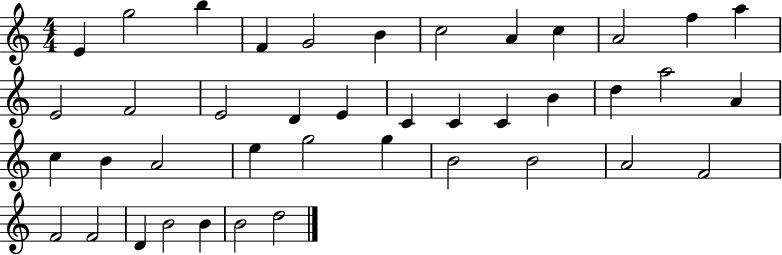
E4/q G5/h B5/q F4/q G4/h B4/q C5/h A4/q C5/q A4/h F5/q A5/q E4/h F4/h E4/h D4/q E4/q C4/q C4/q C4/q B4/q D5/q A5/h A4/q C5/q B4/q A4/h E5/q G5/h G5/q B4/h B4/h A4/h F4/h F4/h F4/h D4/q B4/h B4/q B4/h D5/h